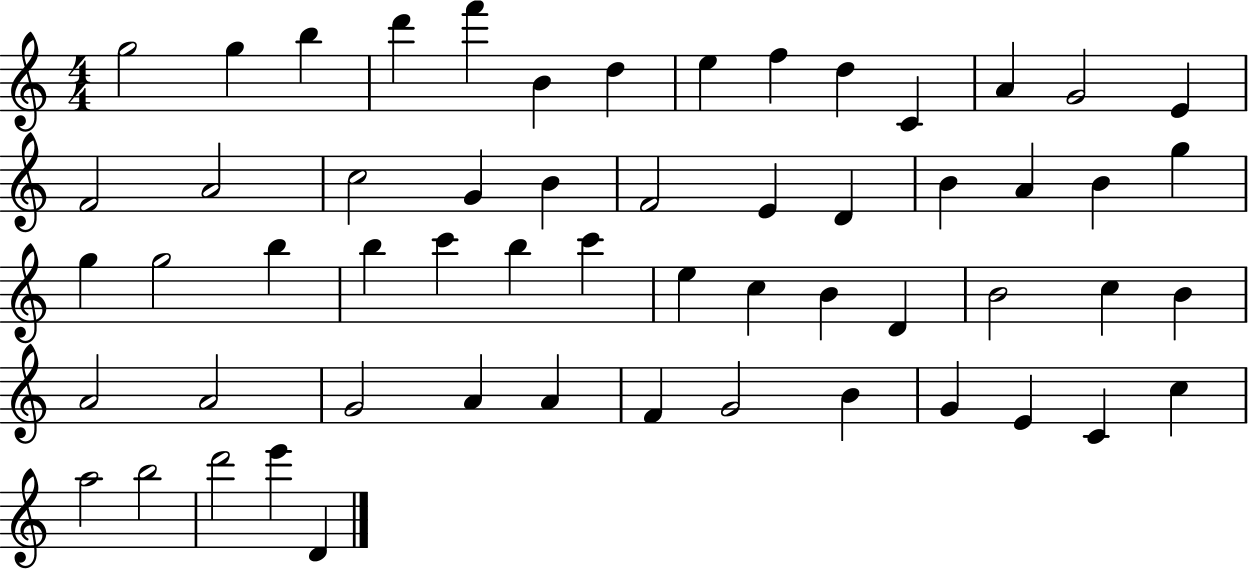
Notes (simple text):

G5/h G5/q B5/q D6/q F6/q B4/q D5/q E5/q F5/q D5/q C4/q A4/q G4/h E4/q F4/h A4/h C5/h G4/q B4/q F4/h E4/q D4/q B4/q A4/q B4/q G5/q G5/q G5/h B5/q B5/q C6/q B5/q C6/q E5/q C5/q B4/q D4/q B4/h C5/q B4/q A4/h A4/h G4/h A4/q A4/q F4/q G4/h B4/q G4/q E4/q C4/q C5/q A5/h B5/h D6/h E6/q D4/q